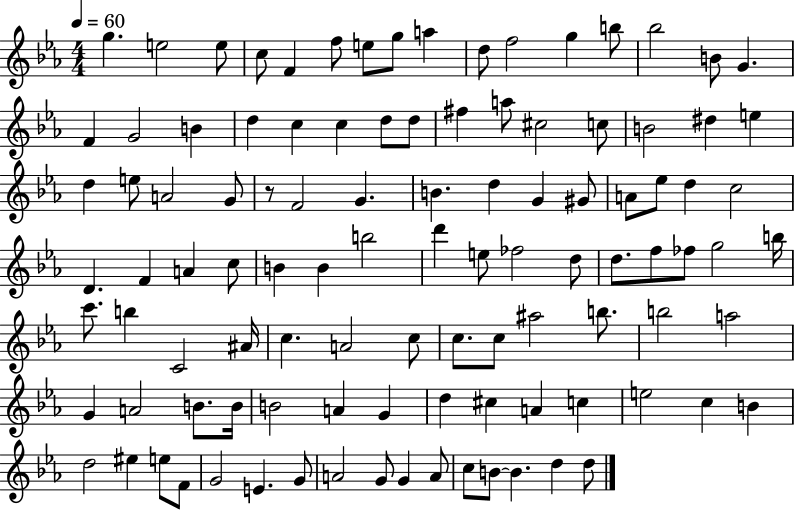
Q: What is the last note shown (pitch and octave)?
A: D5